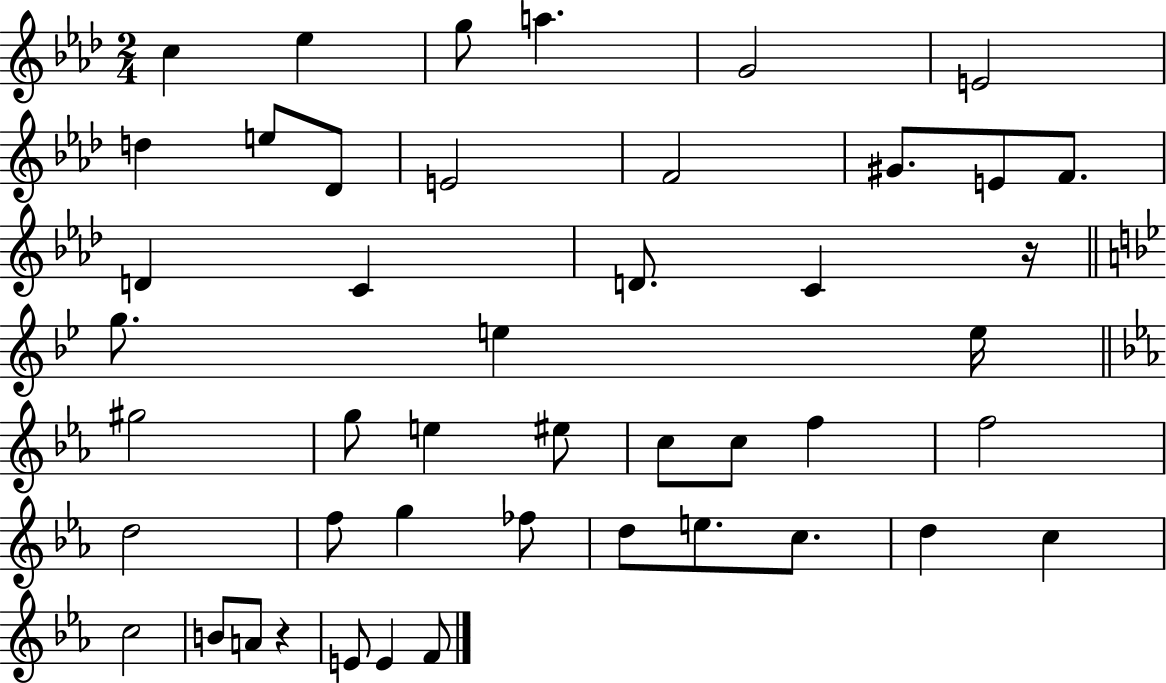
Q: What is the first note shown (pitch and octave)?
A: C5